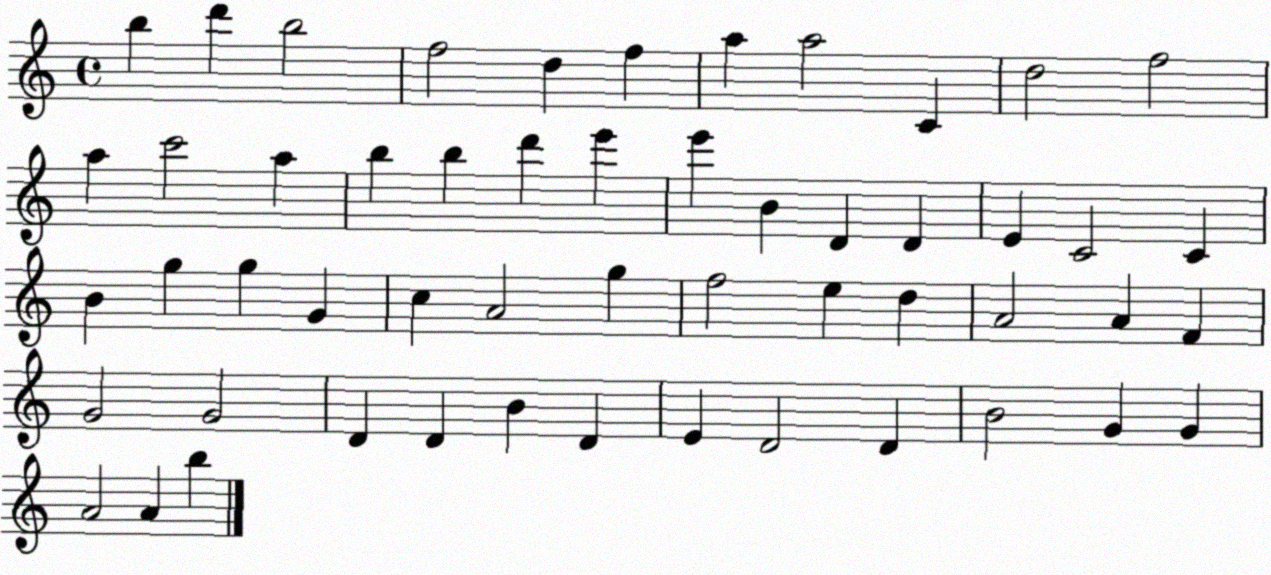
X:1
T:
M:C
L:1/8
K:C
b2 d'2 b4 | f4 d2 f2 | a2 a4 C2 | d4 f4 |
a2 c'4 a2 | b2 b2 d'2 e'2 | e'2 B2 D2 D2 | E2 C4 C2 |
B2 g2 g2 G2 | c2 A4 g2 | f4 e2 d2 | A4 A2 F2 |
G4 G4 | D2 D2 B2 D2 | E2 D4 D2 | B4 G2 G2 |
A4 A2 b2 |]